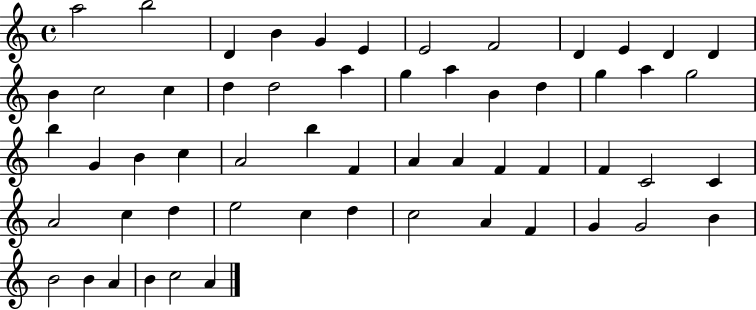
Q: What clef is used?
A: treble